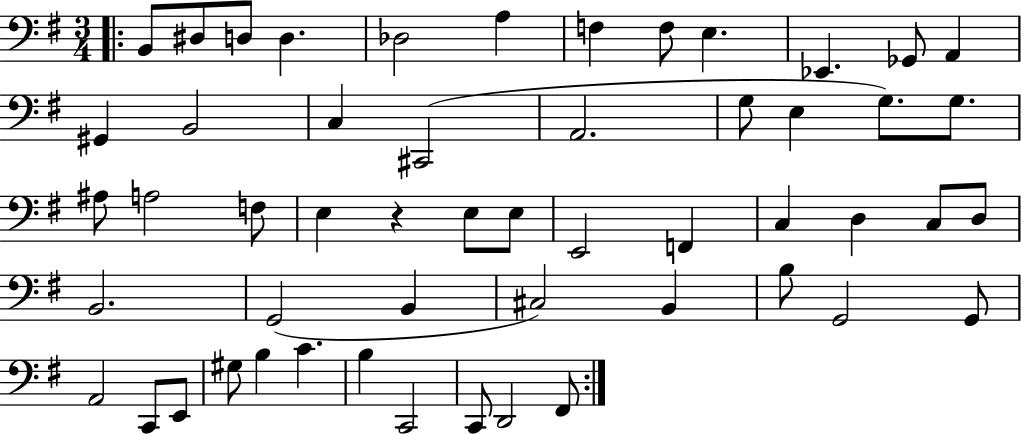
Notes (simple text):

B2/e D#3/e D3/e D3/q. Db3/h A3/q F3/q F3/e E3/q. Eb2/q. Gb2/e A2/q G#2/q B2/h C3/q C#2/h A2/h. G3/e E3/q G3/e. G3/e. A#3/e A3/h F3/e E3/q R/q E3/e E3/e E2/h F2/q C3/q D3/q C3/e D3/e B2/h. G2/h B2/q C#3/h B2/q B3/e G2/h G2/e A2/h C2/e E2/e G#3/e B3/q C4/q. B3/q C2/h C2/e D2/h F#2/e